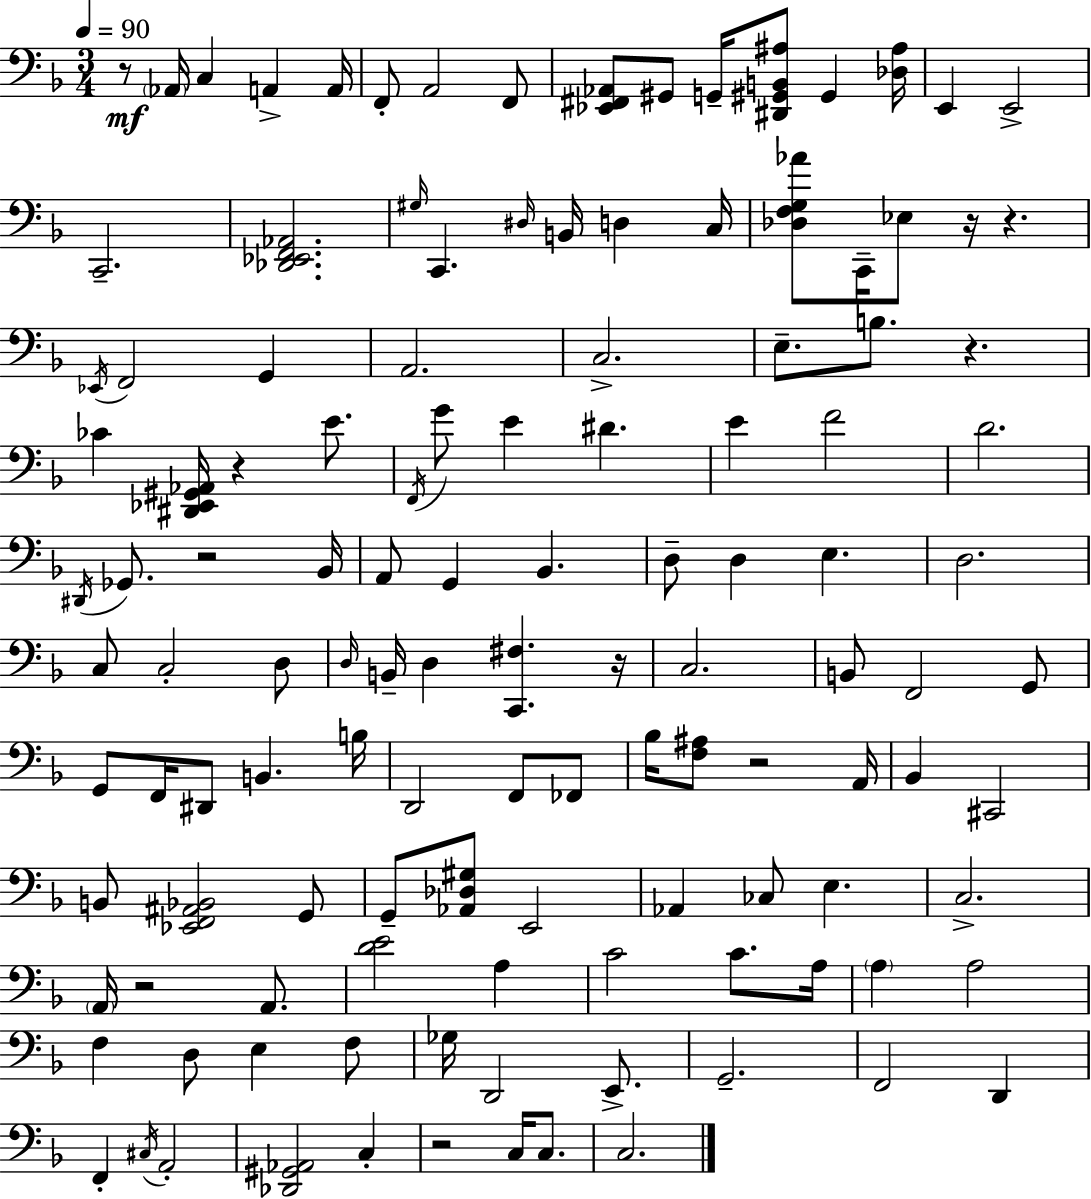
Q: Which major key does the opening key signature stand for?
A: F major